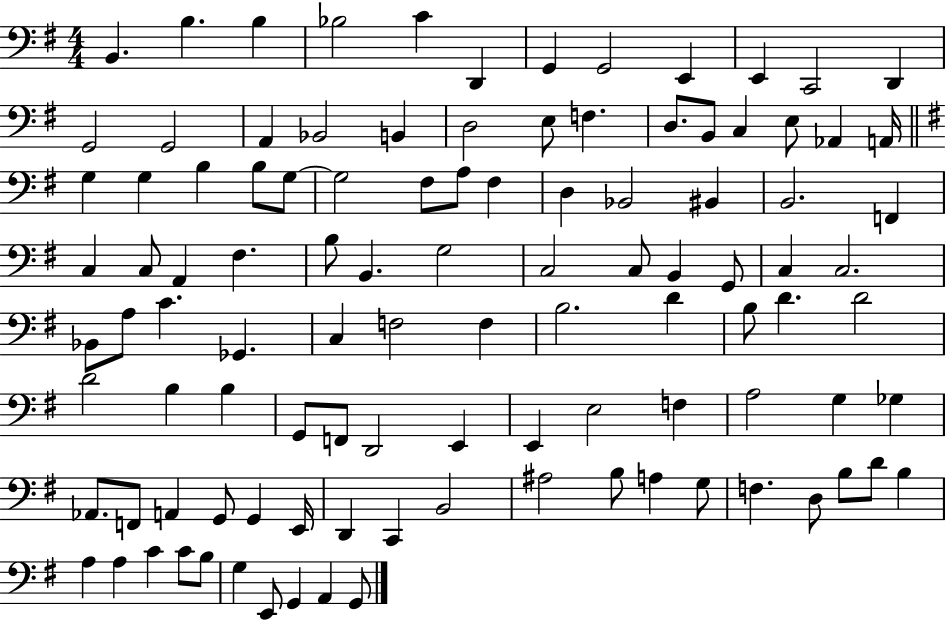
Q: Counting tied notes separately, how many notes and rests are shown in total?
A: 106